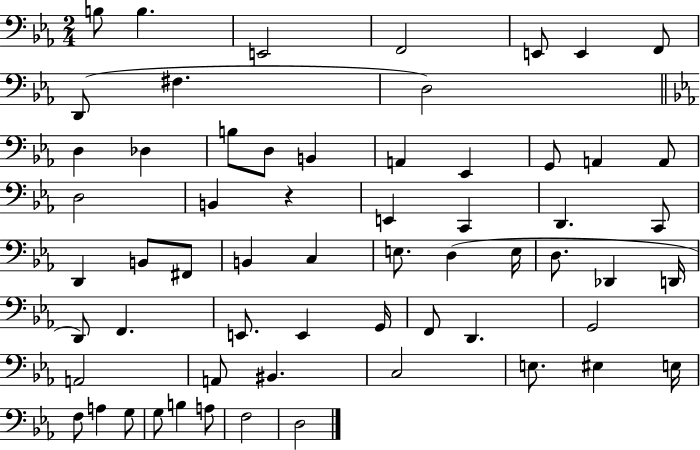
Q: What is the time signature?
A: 2/4